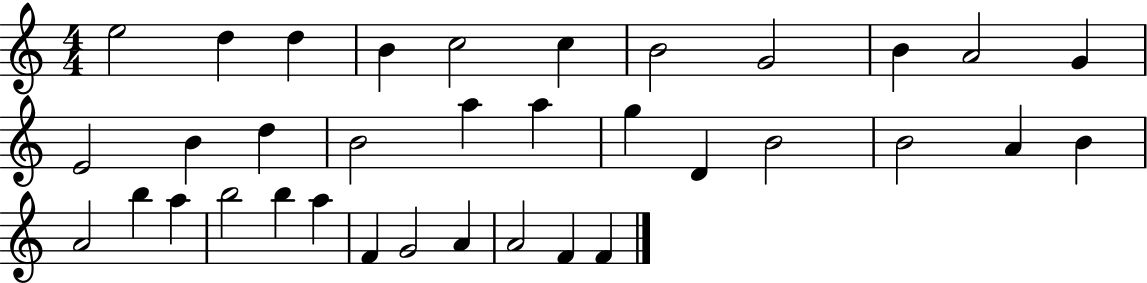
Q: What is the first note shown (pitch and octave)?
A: E5